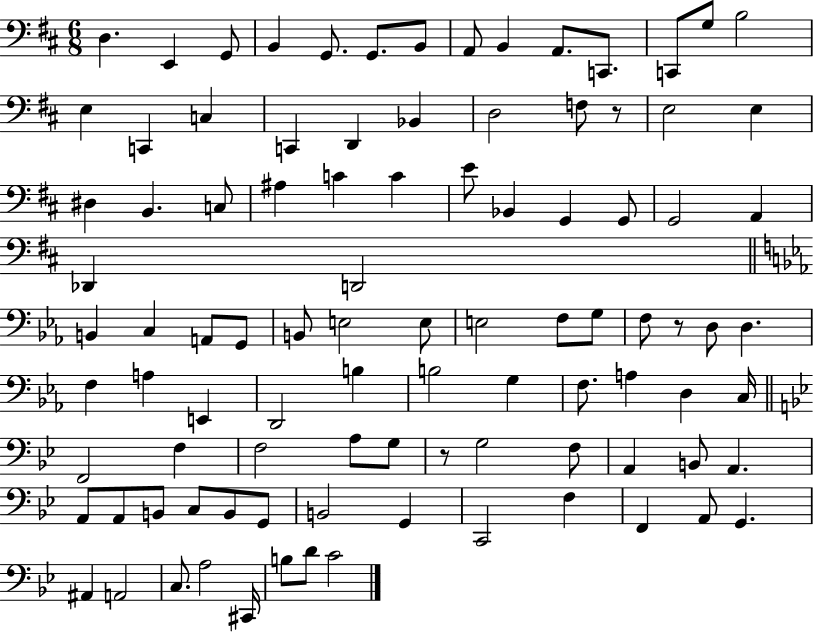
X:1
T:
M:6/8
L:1/8
K:D clef=bass
D,3 E,,2 G,, | B,,2 G,,3/2 G,,3/2 B,, | A,, B,,2 A,,3/2 =C,,3/2 | =C,, G, B,4 |
E,2 =C,,2 =C,2 | =C,,2 D,,2 _B,,2 | D,4 =F, z | E,4 E,2 |
^D,2 B,,3 =C, | ^A,2 =C2 =C2 | E _B,,2 G,,2 G,, | G,,4 A,,2 |
_D,,2 =D,,4 ||
K:Eb clef=bass
=B,,2 C,2 =A,, G,, | =B,, =E,4 =E, | =E,4 F, G, | F, z D, D,3 |
F,2 =A,2 =E,,2 | D,,4 =B,2 | =B,4 G,2 | F,3/2 =A,2 D,2 C,/2 ||
K:Gm clef=bass
F,,4 F,2 | F,4 A, G, | z G,4 F, | A,,2 =B,, A,,3 |
A,, A,, =B,, C, =B,, G,, | =B,,4 G,,2 | C,,4 F,2 | F,,2 A,, G,,3 |
^A,,2 =A,,4 | C,3/2 A,4 ^C,,/2 | =B, D C4 |]